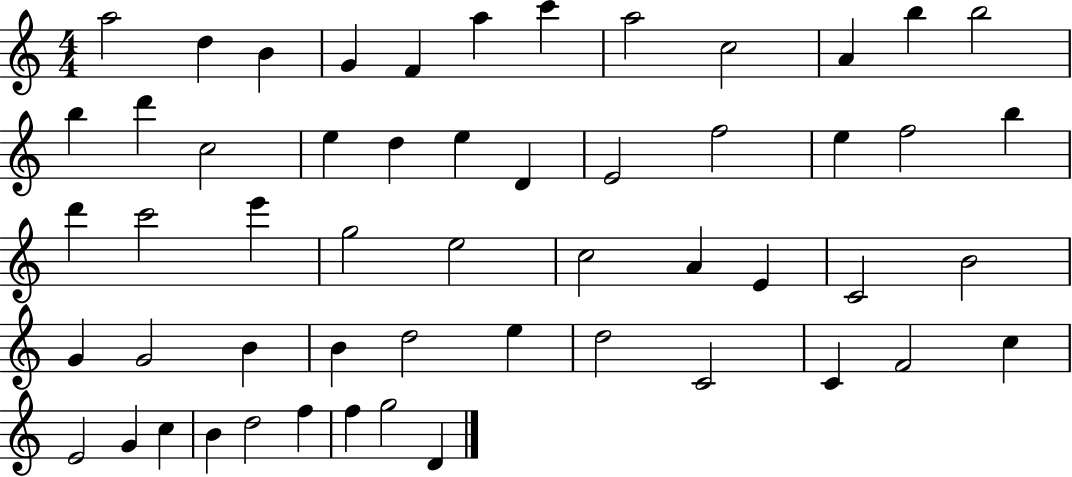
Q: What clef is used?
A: treble